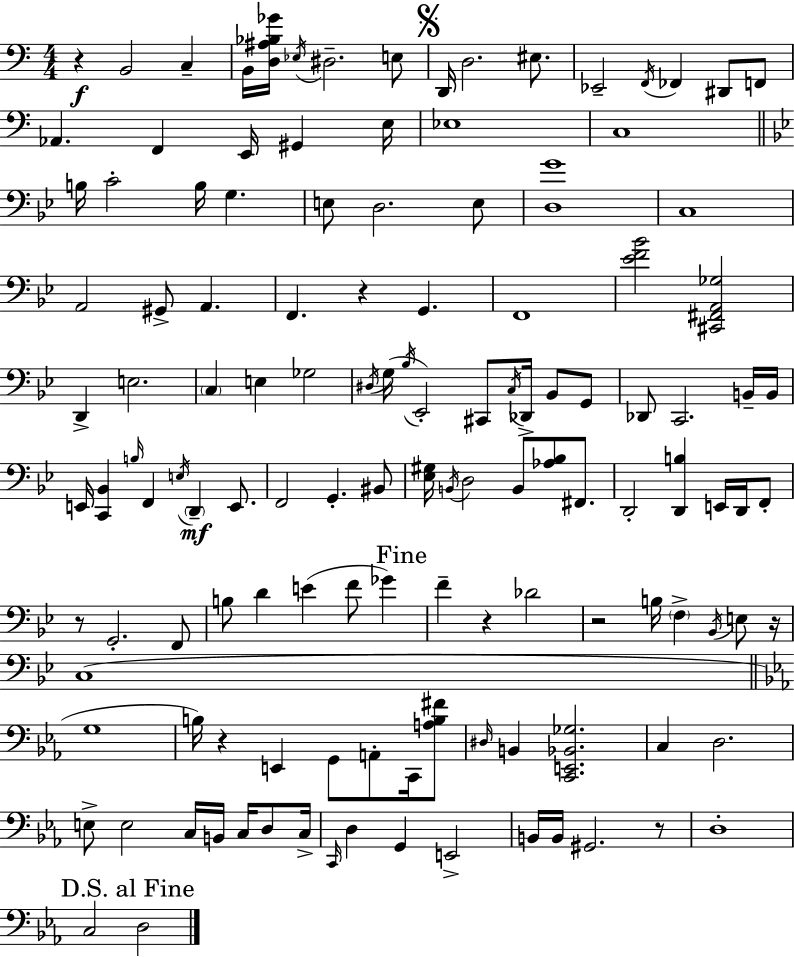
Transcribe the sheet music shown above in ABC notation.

X:1
T:
M:4/4
L:1/8
K:Am clef=bass
!f!z2 B,,4 !tenuto!C,2 | B,,/2 [D,^A,_B,_G]/2 {/_E,/2} !tenuto!^D,6 =E, !segno!| D,,/2 D,6 ^E,3/2 | !tenuto!_E,,4 {/F,,/2} _F,,2 ^D,, =F,, |
_A,,3 F,,2 E,,/2 ^G,,2 E,/2 | _E,8 | C,8 ||
K:Bb clef=bass
=B,/2 .C4 =B,/2 G,3 | =E, D,6 =E, | [D,G]8 | C,8 |
A,,4 !accent!^G,, A,,3 | F,,3 z2 G,,3 | F,,8 | [EFB]4 [^C,,^F,,A,,_G,]4 |
!accent!D,,2 =E,6 | C,2 =E,2 _G,4 | {/^D,/2} (G,/2 {/B,/2} .E,,4) ^C,, {/=C,/2} !accent!_D,,/2 B,, G,, | _D,, C,,6 !tenuto!=B,,/2 =B,,/2 |
=E,,/2 [C,,B,,]2 {=B,/2} F,,2 {/=E,/2} !mf!!tenuto!D,,2 =E,,3/2 | F,,4 .G,,3 ^B,, | [E,^G,]/2 {/=B,,/2} D,4 =B,, [_A,_B,] ^F,,3/2 | .D,,4 [D,,=B,]2 =E,,/2 D,,/2 .F,, |
z .G,,6 F,, | =B, D2 (=E2 F _G2) "^Fine"| !tenuto!F2 z2 _D4 | z4 =B,/2 !accent!F,2 {/_B,,/2} =E, z/2 |
(C,8 ||
K:Cm clef=bass
G,8 | =B,/2) z2 =E,,2 G,, .=A,, C,,/2 [=A,=B,^F] | {^D,/2} =B,,2 [C,,=E,,_B,,_G,]6 | C,2 D,6 |
!accent!=E, =E,4 C,/2 =B,,/2 C,/2 D, !accent!C,/2 | {C,,/2} D,2 G,,2 !accent!=E,,4 | =B,,/2 =B,,/2 ^G,,6 z | .D,8 |
C,4 D,4 "^D.S. al Fine"|]